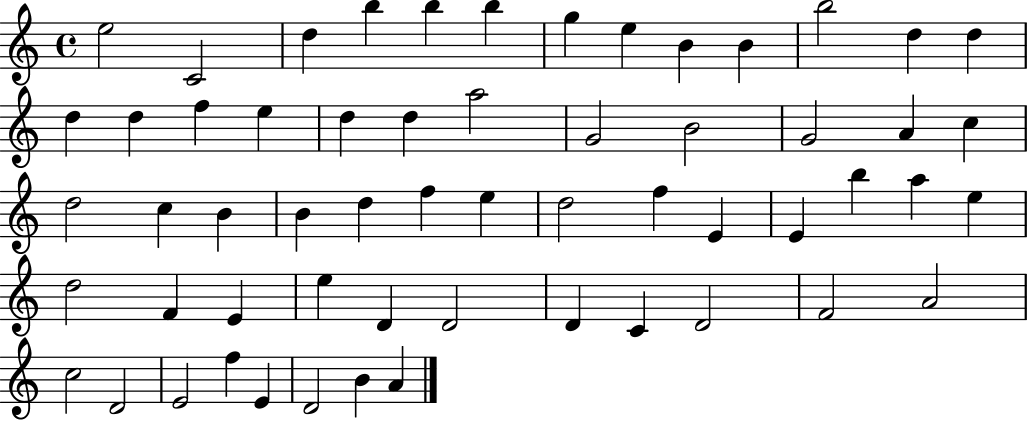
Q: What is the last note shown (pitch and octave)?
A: A4